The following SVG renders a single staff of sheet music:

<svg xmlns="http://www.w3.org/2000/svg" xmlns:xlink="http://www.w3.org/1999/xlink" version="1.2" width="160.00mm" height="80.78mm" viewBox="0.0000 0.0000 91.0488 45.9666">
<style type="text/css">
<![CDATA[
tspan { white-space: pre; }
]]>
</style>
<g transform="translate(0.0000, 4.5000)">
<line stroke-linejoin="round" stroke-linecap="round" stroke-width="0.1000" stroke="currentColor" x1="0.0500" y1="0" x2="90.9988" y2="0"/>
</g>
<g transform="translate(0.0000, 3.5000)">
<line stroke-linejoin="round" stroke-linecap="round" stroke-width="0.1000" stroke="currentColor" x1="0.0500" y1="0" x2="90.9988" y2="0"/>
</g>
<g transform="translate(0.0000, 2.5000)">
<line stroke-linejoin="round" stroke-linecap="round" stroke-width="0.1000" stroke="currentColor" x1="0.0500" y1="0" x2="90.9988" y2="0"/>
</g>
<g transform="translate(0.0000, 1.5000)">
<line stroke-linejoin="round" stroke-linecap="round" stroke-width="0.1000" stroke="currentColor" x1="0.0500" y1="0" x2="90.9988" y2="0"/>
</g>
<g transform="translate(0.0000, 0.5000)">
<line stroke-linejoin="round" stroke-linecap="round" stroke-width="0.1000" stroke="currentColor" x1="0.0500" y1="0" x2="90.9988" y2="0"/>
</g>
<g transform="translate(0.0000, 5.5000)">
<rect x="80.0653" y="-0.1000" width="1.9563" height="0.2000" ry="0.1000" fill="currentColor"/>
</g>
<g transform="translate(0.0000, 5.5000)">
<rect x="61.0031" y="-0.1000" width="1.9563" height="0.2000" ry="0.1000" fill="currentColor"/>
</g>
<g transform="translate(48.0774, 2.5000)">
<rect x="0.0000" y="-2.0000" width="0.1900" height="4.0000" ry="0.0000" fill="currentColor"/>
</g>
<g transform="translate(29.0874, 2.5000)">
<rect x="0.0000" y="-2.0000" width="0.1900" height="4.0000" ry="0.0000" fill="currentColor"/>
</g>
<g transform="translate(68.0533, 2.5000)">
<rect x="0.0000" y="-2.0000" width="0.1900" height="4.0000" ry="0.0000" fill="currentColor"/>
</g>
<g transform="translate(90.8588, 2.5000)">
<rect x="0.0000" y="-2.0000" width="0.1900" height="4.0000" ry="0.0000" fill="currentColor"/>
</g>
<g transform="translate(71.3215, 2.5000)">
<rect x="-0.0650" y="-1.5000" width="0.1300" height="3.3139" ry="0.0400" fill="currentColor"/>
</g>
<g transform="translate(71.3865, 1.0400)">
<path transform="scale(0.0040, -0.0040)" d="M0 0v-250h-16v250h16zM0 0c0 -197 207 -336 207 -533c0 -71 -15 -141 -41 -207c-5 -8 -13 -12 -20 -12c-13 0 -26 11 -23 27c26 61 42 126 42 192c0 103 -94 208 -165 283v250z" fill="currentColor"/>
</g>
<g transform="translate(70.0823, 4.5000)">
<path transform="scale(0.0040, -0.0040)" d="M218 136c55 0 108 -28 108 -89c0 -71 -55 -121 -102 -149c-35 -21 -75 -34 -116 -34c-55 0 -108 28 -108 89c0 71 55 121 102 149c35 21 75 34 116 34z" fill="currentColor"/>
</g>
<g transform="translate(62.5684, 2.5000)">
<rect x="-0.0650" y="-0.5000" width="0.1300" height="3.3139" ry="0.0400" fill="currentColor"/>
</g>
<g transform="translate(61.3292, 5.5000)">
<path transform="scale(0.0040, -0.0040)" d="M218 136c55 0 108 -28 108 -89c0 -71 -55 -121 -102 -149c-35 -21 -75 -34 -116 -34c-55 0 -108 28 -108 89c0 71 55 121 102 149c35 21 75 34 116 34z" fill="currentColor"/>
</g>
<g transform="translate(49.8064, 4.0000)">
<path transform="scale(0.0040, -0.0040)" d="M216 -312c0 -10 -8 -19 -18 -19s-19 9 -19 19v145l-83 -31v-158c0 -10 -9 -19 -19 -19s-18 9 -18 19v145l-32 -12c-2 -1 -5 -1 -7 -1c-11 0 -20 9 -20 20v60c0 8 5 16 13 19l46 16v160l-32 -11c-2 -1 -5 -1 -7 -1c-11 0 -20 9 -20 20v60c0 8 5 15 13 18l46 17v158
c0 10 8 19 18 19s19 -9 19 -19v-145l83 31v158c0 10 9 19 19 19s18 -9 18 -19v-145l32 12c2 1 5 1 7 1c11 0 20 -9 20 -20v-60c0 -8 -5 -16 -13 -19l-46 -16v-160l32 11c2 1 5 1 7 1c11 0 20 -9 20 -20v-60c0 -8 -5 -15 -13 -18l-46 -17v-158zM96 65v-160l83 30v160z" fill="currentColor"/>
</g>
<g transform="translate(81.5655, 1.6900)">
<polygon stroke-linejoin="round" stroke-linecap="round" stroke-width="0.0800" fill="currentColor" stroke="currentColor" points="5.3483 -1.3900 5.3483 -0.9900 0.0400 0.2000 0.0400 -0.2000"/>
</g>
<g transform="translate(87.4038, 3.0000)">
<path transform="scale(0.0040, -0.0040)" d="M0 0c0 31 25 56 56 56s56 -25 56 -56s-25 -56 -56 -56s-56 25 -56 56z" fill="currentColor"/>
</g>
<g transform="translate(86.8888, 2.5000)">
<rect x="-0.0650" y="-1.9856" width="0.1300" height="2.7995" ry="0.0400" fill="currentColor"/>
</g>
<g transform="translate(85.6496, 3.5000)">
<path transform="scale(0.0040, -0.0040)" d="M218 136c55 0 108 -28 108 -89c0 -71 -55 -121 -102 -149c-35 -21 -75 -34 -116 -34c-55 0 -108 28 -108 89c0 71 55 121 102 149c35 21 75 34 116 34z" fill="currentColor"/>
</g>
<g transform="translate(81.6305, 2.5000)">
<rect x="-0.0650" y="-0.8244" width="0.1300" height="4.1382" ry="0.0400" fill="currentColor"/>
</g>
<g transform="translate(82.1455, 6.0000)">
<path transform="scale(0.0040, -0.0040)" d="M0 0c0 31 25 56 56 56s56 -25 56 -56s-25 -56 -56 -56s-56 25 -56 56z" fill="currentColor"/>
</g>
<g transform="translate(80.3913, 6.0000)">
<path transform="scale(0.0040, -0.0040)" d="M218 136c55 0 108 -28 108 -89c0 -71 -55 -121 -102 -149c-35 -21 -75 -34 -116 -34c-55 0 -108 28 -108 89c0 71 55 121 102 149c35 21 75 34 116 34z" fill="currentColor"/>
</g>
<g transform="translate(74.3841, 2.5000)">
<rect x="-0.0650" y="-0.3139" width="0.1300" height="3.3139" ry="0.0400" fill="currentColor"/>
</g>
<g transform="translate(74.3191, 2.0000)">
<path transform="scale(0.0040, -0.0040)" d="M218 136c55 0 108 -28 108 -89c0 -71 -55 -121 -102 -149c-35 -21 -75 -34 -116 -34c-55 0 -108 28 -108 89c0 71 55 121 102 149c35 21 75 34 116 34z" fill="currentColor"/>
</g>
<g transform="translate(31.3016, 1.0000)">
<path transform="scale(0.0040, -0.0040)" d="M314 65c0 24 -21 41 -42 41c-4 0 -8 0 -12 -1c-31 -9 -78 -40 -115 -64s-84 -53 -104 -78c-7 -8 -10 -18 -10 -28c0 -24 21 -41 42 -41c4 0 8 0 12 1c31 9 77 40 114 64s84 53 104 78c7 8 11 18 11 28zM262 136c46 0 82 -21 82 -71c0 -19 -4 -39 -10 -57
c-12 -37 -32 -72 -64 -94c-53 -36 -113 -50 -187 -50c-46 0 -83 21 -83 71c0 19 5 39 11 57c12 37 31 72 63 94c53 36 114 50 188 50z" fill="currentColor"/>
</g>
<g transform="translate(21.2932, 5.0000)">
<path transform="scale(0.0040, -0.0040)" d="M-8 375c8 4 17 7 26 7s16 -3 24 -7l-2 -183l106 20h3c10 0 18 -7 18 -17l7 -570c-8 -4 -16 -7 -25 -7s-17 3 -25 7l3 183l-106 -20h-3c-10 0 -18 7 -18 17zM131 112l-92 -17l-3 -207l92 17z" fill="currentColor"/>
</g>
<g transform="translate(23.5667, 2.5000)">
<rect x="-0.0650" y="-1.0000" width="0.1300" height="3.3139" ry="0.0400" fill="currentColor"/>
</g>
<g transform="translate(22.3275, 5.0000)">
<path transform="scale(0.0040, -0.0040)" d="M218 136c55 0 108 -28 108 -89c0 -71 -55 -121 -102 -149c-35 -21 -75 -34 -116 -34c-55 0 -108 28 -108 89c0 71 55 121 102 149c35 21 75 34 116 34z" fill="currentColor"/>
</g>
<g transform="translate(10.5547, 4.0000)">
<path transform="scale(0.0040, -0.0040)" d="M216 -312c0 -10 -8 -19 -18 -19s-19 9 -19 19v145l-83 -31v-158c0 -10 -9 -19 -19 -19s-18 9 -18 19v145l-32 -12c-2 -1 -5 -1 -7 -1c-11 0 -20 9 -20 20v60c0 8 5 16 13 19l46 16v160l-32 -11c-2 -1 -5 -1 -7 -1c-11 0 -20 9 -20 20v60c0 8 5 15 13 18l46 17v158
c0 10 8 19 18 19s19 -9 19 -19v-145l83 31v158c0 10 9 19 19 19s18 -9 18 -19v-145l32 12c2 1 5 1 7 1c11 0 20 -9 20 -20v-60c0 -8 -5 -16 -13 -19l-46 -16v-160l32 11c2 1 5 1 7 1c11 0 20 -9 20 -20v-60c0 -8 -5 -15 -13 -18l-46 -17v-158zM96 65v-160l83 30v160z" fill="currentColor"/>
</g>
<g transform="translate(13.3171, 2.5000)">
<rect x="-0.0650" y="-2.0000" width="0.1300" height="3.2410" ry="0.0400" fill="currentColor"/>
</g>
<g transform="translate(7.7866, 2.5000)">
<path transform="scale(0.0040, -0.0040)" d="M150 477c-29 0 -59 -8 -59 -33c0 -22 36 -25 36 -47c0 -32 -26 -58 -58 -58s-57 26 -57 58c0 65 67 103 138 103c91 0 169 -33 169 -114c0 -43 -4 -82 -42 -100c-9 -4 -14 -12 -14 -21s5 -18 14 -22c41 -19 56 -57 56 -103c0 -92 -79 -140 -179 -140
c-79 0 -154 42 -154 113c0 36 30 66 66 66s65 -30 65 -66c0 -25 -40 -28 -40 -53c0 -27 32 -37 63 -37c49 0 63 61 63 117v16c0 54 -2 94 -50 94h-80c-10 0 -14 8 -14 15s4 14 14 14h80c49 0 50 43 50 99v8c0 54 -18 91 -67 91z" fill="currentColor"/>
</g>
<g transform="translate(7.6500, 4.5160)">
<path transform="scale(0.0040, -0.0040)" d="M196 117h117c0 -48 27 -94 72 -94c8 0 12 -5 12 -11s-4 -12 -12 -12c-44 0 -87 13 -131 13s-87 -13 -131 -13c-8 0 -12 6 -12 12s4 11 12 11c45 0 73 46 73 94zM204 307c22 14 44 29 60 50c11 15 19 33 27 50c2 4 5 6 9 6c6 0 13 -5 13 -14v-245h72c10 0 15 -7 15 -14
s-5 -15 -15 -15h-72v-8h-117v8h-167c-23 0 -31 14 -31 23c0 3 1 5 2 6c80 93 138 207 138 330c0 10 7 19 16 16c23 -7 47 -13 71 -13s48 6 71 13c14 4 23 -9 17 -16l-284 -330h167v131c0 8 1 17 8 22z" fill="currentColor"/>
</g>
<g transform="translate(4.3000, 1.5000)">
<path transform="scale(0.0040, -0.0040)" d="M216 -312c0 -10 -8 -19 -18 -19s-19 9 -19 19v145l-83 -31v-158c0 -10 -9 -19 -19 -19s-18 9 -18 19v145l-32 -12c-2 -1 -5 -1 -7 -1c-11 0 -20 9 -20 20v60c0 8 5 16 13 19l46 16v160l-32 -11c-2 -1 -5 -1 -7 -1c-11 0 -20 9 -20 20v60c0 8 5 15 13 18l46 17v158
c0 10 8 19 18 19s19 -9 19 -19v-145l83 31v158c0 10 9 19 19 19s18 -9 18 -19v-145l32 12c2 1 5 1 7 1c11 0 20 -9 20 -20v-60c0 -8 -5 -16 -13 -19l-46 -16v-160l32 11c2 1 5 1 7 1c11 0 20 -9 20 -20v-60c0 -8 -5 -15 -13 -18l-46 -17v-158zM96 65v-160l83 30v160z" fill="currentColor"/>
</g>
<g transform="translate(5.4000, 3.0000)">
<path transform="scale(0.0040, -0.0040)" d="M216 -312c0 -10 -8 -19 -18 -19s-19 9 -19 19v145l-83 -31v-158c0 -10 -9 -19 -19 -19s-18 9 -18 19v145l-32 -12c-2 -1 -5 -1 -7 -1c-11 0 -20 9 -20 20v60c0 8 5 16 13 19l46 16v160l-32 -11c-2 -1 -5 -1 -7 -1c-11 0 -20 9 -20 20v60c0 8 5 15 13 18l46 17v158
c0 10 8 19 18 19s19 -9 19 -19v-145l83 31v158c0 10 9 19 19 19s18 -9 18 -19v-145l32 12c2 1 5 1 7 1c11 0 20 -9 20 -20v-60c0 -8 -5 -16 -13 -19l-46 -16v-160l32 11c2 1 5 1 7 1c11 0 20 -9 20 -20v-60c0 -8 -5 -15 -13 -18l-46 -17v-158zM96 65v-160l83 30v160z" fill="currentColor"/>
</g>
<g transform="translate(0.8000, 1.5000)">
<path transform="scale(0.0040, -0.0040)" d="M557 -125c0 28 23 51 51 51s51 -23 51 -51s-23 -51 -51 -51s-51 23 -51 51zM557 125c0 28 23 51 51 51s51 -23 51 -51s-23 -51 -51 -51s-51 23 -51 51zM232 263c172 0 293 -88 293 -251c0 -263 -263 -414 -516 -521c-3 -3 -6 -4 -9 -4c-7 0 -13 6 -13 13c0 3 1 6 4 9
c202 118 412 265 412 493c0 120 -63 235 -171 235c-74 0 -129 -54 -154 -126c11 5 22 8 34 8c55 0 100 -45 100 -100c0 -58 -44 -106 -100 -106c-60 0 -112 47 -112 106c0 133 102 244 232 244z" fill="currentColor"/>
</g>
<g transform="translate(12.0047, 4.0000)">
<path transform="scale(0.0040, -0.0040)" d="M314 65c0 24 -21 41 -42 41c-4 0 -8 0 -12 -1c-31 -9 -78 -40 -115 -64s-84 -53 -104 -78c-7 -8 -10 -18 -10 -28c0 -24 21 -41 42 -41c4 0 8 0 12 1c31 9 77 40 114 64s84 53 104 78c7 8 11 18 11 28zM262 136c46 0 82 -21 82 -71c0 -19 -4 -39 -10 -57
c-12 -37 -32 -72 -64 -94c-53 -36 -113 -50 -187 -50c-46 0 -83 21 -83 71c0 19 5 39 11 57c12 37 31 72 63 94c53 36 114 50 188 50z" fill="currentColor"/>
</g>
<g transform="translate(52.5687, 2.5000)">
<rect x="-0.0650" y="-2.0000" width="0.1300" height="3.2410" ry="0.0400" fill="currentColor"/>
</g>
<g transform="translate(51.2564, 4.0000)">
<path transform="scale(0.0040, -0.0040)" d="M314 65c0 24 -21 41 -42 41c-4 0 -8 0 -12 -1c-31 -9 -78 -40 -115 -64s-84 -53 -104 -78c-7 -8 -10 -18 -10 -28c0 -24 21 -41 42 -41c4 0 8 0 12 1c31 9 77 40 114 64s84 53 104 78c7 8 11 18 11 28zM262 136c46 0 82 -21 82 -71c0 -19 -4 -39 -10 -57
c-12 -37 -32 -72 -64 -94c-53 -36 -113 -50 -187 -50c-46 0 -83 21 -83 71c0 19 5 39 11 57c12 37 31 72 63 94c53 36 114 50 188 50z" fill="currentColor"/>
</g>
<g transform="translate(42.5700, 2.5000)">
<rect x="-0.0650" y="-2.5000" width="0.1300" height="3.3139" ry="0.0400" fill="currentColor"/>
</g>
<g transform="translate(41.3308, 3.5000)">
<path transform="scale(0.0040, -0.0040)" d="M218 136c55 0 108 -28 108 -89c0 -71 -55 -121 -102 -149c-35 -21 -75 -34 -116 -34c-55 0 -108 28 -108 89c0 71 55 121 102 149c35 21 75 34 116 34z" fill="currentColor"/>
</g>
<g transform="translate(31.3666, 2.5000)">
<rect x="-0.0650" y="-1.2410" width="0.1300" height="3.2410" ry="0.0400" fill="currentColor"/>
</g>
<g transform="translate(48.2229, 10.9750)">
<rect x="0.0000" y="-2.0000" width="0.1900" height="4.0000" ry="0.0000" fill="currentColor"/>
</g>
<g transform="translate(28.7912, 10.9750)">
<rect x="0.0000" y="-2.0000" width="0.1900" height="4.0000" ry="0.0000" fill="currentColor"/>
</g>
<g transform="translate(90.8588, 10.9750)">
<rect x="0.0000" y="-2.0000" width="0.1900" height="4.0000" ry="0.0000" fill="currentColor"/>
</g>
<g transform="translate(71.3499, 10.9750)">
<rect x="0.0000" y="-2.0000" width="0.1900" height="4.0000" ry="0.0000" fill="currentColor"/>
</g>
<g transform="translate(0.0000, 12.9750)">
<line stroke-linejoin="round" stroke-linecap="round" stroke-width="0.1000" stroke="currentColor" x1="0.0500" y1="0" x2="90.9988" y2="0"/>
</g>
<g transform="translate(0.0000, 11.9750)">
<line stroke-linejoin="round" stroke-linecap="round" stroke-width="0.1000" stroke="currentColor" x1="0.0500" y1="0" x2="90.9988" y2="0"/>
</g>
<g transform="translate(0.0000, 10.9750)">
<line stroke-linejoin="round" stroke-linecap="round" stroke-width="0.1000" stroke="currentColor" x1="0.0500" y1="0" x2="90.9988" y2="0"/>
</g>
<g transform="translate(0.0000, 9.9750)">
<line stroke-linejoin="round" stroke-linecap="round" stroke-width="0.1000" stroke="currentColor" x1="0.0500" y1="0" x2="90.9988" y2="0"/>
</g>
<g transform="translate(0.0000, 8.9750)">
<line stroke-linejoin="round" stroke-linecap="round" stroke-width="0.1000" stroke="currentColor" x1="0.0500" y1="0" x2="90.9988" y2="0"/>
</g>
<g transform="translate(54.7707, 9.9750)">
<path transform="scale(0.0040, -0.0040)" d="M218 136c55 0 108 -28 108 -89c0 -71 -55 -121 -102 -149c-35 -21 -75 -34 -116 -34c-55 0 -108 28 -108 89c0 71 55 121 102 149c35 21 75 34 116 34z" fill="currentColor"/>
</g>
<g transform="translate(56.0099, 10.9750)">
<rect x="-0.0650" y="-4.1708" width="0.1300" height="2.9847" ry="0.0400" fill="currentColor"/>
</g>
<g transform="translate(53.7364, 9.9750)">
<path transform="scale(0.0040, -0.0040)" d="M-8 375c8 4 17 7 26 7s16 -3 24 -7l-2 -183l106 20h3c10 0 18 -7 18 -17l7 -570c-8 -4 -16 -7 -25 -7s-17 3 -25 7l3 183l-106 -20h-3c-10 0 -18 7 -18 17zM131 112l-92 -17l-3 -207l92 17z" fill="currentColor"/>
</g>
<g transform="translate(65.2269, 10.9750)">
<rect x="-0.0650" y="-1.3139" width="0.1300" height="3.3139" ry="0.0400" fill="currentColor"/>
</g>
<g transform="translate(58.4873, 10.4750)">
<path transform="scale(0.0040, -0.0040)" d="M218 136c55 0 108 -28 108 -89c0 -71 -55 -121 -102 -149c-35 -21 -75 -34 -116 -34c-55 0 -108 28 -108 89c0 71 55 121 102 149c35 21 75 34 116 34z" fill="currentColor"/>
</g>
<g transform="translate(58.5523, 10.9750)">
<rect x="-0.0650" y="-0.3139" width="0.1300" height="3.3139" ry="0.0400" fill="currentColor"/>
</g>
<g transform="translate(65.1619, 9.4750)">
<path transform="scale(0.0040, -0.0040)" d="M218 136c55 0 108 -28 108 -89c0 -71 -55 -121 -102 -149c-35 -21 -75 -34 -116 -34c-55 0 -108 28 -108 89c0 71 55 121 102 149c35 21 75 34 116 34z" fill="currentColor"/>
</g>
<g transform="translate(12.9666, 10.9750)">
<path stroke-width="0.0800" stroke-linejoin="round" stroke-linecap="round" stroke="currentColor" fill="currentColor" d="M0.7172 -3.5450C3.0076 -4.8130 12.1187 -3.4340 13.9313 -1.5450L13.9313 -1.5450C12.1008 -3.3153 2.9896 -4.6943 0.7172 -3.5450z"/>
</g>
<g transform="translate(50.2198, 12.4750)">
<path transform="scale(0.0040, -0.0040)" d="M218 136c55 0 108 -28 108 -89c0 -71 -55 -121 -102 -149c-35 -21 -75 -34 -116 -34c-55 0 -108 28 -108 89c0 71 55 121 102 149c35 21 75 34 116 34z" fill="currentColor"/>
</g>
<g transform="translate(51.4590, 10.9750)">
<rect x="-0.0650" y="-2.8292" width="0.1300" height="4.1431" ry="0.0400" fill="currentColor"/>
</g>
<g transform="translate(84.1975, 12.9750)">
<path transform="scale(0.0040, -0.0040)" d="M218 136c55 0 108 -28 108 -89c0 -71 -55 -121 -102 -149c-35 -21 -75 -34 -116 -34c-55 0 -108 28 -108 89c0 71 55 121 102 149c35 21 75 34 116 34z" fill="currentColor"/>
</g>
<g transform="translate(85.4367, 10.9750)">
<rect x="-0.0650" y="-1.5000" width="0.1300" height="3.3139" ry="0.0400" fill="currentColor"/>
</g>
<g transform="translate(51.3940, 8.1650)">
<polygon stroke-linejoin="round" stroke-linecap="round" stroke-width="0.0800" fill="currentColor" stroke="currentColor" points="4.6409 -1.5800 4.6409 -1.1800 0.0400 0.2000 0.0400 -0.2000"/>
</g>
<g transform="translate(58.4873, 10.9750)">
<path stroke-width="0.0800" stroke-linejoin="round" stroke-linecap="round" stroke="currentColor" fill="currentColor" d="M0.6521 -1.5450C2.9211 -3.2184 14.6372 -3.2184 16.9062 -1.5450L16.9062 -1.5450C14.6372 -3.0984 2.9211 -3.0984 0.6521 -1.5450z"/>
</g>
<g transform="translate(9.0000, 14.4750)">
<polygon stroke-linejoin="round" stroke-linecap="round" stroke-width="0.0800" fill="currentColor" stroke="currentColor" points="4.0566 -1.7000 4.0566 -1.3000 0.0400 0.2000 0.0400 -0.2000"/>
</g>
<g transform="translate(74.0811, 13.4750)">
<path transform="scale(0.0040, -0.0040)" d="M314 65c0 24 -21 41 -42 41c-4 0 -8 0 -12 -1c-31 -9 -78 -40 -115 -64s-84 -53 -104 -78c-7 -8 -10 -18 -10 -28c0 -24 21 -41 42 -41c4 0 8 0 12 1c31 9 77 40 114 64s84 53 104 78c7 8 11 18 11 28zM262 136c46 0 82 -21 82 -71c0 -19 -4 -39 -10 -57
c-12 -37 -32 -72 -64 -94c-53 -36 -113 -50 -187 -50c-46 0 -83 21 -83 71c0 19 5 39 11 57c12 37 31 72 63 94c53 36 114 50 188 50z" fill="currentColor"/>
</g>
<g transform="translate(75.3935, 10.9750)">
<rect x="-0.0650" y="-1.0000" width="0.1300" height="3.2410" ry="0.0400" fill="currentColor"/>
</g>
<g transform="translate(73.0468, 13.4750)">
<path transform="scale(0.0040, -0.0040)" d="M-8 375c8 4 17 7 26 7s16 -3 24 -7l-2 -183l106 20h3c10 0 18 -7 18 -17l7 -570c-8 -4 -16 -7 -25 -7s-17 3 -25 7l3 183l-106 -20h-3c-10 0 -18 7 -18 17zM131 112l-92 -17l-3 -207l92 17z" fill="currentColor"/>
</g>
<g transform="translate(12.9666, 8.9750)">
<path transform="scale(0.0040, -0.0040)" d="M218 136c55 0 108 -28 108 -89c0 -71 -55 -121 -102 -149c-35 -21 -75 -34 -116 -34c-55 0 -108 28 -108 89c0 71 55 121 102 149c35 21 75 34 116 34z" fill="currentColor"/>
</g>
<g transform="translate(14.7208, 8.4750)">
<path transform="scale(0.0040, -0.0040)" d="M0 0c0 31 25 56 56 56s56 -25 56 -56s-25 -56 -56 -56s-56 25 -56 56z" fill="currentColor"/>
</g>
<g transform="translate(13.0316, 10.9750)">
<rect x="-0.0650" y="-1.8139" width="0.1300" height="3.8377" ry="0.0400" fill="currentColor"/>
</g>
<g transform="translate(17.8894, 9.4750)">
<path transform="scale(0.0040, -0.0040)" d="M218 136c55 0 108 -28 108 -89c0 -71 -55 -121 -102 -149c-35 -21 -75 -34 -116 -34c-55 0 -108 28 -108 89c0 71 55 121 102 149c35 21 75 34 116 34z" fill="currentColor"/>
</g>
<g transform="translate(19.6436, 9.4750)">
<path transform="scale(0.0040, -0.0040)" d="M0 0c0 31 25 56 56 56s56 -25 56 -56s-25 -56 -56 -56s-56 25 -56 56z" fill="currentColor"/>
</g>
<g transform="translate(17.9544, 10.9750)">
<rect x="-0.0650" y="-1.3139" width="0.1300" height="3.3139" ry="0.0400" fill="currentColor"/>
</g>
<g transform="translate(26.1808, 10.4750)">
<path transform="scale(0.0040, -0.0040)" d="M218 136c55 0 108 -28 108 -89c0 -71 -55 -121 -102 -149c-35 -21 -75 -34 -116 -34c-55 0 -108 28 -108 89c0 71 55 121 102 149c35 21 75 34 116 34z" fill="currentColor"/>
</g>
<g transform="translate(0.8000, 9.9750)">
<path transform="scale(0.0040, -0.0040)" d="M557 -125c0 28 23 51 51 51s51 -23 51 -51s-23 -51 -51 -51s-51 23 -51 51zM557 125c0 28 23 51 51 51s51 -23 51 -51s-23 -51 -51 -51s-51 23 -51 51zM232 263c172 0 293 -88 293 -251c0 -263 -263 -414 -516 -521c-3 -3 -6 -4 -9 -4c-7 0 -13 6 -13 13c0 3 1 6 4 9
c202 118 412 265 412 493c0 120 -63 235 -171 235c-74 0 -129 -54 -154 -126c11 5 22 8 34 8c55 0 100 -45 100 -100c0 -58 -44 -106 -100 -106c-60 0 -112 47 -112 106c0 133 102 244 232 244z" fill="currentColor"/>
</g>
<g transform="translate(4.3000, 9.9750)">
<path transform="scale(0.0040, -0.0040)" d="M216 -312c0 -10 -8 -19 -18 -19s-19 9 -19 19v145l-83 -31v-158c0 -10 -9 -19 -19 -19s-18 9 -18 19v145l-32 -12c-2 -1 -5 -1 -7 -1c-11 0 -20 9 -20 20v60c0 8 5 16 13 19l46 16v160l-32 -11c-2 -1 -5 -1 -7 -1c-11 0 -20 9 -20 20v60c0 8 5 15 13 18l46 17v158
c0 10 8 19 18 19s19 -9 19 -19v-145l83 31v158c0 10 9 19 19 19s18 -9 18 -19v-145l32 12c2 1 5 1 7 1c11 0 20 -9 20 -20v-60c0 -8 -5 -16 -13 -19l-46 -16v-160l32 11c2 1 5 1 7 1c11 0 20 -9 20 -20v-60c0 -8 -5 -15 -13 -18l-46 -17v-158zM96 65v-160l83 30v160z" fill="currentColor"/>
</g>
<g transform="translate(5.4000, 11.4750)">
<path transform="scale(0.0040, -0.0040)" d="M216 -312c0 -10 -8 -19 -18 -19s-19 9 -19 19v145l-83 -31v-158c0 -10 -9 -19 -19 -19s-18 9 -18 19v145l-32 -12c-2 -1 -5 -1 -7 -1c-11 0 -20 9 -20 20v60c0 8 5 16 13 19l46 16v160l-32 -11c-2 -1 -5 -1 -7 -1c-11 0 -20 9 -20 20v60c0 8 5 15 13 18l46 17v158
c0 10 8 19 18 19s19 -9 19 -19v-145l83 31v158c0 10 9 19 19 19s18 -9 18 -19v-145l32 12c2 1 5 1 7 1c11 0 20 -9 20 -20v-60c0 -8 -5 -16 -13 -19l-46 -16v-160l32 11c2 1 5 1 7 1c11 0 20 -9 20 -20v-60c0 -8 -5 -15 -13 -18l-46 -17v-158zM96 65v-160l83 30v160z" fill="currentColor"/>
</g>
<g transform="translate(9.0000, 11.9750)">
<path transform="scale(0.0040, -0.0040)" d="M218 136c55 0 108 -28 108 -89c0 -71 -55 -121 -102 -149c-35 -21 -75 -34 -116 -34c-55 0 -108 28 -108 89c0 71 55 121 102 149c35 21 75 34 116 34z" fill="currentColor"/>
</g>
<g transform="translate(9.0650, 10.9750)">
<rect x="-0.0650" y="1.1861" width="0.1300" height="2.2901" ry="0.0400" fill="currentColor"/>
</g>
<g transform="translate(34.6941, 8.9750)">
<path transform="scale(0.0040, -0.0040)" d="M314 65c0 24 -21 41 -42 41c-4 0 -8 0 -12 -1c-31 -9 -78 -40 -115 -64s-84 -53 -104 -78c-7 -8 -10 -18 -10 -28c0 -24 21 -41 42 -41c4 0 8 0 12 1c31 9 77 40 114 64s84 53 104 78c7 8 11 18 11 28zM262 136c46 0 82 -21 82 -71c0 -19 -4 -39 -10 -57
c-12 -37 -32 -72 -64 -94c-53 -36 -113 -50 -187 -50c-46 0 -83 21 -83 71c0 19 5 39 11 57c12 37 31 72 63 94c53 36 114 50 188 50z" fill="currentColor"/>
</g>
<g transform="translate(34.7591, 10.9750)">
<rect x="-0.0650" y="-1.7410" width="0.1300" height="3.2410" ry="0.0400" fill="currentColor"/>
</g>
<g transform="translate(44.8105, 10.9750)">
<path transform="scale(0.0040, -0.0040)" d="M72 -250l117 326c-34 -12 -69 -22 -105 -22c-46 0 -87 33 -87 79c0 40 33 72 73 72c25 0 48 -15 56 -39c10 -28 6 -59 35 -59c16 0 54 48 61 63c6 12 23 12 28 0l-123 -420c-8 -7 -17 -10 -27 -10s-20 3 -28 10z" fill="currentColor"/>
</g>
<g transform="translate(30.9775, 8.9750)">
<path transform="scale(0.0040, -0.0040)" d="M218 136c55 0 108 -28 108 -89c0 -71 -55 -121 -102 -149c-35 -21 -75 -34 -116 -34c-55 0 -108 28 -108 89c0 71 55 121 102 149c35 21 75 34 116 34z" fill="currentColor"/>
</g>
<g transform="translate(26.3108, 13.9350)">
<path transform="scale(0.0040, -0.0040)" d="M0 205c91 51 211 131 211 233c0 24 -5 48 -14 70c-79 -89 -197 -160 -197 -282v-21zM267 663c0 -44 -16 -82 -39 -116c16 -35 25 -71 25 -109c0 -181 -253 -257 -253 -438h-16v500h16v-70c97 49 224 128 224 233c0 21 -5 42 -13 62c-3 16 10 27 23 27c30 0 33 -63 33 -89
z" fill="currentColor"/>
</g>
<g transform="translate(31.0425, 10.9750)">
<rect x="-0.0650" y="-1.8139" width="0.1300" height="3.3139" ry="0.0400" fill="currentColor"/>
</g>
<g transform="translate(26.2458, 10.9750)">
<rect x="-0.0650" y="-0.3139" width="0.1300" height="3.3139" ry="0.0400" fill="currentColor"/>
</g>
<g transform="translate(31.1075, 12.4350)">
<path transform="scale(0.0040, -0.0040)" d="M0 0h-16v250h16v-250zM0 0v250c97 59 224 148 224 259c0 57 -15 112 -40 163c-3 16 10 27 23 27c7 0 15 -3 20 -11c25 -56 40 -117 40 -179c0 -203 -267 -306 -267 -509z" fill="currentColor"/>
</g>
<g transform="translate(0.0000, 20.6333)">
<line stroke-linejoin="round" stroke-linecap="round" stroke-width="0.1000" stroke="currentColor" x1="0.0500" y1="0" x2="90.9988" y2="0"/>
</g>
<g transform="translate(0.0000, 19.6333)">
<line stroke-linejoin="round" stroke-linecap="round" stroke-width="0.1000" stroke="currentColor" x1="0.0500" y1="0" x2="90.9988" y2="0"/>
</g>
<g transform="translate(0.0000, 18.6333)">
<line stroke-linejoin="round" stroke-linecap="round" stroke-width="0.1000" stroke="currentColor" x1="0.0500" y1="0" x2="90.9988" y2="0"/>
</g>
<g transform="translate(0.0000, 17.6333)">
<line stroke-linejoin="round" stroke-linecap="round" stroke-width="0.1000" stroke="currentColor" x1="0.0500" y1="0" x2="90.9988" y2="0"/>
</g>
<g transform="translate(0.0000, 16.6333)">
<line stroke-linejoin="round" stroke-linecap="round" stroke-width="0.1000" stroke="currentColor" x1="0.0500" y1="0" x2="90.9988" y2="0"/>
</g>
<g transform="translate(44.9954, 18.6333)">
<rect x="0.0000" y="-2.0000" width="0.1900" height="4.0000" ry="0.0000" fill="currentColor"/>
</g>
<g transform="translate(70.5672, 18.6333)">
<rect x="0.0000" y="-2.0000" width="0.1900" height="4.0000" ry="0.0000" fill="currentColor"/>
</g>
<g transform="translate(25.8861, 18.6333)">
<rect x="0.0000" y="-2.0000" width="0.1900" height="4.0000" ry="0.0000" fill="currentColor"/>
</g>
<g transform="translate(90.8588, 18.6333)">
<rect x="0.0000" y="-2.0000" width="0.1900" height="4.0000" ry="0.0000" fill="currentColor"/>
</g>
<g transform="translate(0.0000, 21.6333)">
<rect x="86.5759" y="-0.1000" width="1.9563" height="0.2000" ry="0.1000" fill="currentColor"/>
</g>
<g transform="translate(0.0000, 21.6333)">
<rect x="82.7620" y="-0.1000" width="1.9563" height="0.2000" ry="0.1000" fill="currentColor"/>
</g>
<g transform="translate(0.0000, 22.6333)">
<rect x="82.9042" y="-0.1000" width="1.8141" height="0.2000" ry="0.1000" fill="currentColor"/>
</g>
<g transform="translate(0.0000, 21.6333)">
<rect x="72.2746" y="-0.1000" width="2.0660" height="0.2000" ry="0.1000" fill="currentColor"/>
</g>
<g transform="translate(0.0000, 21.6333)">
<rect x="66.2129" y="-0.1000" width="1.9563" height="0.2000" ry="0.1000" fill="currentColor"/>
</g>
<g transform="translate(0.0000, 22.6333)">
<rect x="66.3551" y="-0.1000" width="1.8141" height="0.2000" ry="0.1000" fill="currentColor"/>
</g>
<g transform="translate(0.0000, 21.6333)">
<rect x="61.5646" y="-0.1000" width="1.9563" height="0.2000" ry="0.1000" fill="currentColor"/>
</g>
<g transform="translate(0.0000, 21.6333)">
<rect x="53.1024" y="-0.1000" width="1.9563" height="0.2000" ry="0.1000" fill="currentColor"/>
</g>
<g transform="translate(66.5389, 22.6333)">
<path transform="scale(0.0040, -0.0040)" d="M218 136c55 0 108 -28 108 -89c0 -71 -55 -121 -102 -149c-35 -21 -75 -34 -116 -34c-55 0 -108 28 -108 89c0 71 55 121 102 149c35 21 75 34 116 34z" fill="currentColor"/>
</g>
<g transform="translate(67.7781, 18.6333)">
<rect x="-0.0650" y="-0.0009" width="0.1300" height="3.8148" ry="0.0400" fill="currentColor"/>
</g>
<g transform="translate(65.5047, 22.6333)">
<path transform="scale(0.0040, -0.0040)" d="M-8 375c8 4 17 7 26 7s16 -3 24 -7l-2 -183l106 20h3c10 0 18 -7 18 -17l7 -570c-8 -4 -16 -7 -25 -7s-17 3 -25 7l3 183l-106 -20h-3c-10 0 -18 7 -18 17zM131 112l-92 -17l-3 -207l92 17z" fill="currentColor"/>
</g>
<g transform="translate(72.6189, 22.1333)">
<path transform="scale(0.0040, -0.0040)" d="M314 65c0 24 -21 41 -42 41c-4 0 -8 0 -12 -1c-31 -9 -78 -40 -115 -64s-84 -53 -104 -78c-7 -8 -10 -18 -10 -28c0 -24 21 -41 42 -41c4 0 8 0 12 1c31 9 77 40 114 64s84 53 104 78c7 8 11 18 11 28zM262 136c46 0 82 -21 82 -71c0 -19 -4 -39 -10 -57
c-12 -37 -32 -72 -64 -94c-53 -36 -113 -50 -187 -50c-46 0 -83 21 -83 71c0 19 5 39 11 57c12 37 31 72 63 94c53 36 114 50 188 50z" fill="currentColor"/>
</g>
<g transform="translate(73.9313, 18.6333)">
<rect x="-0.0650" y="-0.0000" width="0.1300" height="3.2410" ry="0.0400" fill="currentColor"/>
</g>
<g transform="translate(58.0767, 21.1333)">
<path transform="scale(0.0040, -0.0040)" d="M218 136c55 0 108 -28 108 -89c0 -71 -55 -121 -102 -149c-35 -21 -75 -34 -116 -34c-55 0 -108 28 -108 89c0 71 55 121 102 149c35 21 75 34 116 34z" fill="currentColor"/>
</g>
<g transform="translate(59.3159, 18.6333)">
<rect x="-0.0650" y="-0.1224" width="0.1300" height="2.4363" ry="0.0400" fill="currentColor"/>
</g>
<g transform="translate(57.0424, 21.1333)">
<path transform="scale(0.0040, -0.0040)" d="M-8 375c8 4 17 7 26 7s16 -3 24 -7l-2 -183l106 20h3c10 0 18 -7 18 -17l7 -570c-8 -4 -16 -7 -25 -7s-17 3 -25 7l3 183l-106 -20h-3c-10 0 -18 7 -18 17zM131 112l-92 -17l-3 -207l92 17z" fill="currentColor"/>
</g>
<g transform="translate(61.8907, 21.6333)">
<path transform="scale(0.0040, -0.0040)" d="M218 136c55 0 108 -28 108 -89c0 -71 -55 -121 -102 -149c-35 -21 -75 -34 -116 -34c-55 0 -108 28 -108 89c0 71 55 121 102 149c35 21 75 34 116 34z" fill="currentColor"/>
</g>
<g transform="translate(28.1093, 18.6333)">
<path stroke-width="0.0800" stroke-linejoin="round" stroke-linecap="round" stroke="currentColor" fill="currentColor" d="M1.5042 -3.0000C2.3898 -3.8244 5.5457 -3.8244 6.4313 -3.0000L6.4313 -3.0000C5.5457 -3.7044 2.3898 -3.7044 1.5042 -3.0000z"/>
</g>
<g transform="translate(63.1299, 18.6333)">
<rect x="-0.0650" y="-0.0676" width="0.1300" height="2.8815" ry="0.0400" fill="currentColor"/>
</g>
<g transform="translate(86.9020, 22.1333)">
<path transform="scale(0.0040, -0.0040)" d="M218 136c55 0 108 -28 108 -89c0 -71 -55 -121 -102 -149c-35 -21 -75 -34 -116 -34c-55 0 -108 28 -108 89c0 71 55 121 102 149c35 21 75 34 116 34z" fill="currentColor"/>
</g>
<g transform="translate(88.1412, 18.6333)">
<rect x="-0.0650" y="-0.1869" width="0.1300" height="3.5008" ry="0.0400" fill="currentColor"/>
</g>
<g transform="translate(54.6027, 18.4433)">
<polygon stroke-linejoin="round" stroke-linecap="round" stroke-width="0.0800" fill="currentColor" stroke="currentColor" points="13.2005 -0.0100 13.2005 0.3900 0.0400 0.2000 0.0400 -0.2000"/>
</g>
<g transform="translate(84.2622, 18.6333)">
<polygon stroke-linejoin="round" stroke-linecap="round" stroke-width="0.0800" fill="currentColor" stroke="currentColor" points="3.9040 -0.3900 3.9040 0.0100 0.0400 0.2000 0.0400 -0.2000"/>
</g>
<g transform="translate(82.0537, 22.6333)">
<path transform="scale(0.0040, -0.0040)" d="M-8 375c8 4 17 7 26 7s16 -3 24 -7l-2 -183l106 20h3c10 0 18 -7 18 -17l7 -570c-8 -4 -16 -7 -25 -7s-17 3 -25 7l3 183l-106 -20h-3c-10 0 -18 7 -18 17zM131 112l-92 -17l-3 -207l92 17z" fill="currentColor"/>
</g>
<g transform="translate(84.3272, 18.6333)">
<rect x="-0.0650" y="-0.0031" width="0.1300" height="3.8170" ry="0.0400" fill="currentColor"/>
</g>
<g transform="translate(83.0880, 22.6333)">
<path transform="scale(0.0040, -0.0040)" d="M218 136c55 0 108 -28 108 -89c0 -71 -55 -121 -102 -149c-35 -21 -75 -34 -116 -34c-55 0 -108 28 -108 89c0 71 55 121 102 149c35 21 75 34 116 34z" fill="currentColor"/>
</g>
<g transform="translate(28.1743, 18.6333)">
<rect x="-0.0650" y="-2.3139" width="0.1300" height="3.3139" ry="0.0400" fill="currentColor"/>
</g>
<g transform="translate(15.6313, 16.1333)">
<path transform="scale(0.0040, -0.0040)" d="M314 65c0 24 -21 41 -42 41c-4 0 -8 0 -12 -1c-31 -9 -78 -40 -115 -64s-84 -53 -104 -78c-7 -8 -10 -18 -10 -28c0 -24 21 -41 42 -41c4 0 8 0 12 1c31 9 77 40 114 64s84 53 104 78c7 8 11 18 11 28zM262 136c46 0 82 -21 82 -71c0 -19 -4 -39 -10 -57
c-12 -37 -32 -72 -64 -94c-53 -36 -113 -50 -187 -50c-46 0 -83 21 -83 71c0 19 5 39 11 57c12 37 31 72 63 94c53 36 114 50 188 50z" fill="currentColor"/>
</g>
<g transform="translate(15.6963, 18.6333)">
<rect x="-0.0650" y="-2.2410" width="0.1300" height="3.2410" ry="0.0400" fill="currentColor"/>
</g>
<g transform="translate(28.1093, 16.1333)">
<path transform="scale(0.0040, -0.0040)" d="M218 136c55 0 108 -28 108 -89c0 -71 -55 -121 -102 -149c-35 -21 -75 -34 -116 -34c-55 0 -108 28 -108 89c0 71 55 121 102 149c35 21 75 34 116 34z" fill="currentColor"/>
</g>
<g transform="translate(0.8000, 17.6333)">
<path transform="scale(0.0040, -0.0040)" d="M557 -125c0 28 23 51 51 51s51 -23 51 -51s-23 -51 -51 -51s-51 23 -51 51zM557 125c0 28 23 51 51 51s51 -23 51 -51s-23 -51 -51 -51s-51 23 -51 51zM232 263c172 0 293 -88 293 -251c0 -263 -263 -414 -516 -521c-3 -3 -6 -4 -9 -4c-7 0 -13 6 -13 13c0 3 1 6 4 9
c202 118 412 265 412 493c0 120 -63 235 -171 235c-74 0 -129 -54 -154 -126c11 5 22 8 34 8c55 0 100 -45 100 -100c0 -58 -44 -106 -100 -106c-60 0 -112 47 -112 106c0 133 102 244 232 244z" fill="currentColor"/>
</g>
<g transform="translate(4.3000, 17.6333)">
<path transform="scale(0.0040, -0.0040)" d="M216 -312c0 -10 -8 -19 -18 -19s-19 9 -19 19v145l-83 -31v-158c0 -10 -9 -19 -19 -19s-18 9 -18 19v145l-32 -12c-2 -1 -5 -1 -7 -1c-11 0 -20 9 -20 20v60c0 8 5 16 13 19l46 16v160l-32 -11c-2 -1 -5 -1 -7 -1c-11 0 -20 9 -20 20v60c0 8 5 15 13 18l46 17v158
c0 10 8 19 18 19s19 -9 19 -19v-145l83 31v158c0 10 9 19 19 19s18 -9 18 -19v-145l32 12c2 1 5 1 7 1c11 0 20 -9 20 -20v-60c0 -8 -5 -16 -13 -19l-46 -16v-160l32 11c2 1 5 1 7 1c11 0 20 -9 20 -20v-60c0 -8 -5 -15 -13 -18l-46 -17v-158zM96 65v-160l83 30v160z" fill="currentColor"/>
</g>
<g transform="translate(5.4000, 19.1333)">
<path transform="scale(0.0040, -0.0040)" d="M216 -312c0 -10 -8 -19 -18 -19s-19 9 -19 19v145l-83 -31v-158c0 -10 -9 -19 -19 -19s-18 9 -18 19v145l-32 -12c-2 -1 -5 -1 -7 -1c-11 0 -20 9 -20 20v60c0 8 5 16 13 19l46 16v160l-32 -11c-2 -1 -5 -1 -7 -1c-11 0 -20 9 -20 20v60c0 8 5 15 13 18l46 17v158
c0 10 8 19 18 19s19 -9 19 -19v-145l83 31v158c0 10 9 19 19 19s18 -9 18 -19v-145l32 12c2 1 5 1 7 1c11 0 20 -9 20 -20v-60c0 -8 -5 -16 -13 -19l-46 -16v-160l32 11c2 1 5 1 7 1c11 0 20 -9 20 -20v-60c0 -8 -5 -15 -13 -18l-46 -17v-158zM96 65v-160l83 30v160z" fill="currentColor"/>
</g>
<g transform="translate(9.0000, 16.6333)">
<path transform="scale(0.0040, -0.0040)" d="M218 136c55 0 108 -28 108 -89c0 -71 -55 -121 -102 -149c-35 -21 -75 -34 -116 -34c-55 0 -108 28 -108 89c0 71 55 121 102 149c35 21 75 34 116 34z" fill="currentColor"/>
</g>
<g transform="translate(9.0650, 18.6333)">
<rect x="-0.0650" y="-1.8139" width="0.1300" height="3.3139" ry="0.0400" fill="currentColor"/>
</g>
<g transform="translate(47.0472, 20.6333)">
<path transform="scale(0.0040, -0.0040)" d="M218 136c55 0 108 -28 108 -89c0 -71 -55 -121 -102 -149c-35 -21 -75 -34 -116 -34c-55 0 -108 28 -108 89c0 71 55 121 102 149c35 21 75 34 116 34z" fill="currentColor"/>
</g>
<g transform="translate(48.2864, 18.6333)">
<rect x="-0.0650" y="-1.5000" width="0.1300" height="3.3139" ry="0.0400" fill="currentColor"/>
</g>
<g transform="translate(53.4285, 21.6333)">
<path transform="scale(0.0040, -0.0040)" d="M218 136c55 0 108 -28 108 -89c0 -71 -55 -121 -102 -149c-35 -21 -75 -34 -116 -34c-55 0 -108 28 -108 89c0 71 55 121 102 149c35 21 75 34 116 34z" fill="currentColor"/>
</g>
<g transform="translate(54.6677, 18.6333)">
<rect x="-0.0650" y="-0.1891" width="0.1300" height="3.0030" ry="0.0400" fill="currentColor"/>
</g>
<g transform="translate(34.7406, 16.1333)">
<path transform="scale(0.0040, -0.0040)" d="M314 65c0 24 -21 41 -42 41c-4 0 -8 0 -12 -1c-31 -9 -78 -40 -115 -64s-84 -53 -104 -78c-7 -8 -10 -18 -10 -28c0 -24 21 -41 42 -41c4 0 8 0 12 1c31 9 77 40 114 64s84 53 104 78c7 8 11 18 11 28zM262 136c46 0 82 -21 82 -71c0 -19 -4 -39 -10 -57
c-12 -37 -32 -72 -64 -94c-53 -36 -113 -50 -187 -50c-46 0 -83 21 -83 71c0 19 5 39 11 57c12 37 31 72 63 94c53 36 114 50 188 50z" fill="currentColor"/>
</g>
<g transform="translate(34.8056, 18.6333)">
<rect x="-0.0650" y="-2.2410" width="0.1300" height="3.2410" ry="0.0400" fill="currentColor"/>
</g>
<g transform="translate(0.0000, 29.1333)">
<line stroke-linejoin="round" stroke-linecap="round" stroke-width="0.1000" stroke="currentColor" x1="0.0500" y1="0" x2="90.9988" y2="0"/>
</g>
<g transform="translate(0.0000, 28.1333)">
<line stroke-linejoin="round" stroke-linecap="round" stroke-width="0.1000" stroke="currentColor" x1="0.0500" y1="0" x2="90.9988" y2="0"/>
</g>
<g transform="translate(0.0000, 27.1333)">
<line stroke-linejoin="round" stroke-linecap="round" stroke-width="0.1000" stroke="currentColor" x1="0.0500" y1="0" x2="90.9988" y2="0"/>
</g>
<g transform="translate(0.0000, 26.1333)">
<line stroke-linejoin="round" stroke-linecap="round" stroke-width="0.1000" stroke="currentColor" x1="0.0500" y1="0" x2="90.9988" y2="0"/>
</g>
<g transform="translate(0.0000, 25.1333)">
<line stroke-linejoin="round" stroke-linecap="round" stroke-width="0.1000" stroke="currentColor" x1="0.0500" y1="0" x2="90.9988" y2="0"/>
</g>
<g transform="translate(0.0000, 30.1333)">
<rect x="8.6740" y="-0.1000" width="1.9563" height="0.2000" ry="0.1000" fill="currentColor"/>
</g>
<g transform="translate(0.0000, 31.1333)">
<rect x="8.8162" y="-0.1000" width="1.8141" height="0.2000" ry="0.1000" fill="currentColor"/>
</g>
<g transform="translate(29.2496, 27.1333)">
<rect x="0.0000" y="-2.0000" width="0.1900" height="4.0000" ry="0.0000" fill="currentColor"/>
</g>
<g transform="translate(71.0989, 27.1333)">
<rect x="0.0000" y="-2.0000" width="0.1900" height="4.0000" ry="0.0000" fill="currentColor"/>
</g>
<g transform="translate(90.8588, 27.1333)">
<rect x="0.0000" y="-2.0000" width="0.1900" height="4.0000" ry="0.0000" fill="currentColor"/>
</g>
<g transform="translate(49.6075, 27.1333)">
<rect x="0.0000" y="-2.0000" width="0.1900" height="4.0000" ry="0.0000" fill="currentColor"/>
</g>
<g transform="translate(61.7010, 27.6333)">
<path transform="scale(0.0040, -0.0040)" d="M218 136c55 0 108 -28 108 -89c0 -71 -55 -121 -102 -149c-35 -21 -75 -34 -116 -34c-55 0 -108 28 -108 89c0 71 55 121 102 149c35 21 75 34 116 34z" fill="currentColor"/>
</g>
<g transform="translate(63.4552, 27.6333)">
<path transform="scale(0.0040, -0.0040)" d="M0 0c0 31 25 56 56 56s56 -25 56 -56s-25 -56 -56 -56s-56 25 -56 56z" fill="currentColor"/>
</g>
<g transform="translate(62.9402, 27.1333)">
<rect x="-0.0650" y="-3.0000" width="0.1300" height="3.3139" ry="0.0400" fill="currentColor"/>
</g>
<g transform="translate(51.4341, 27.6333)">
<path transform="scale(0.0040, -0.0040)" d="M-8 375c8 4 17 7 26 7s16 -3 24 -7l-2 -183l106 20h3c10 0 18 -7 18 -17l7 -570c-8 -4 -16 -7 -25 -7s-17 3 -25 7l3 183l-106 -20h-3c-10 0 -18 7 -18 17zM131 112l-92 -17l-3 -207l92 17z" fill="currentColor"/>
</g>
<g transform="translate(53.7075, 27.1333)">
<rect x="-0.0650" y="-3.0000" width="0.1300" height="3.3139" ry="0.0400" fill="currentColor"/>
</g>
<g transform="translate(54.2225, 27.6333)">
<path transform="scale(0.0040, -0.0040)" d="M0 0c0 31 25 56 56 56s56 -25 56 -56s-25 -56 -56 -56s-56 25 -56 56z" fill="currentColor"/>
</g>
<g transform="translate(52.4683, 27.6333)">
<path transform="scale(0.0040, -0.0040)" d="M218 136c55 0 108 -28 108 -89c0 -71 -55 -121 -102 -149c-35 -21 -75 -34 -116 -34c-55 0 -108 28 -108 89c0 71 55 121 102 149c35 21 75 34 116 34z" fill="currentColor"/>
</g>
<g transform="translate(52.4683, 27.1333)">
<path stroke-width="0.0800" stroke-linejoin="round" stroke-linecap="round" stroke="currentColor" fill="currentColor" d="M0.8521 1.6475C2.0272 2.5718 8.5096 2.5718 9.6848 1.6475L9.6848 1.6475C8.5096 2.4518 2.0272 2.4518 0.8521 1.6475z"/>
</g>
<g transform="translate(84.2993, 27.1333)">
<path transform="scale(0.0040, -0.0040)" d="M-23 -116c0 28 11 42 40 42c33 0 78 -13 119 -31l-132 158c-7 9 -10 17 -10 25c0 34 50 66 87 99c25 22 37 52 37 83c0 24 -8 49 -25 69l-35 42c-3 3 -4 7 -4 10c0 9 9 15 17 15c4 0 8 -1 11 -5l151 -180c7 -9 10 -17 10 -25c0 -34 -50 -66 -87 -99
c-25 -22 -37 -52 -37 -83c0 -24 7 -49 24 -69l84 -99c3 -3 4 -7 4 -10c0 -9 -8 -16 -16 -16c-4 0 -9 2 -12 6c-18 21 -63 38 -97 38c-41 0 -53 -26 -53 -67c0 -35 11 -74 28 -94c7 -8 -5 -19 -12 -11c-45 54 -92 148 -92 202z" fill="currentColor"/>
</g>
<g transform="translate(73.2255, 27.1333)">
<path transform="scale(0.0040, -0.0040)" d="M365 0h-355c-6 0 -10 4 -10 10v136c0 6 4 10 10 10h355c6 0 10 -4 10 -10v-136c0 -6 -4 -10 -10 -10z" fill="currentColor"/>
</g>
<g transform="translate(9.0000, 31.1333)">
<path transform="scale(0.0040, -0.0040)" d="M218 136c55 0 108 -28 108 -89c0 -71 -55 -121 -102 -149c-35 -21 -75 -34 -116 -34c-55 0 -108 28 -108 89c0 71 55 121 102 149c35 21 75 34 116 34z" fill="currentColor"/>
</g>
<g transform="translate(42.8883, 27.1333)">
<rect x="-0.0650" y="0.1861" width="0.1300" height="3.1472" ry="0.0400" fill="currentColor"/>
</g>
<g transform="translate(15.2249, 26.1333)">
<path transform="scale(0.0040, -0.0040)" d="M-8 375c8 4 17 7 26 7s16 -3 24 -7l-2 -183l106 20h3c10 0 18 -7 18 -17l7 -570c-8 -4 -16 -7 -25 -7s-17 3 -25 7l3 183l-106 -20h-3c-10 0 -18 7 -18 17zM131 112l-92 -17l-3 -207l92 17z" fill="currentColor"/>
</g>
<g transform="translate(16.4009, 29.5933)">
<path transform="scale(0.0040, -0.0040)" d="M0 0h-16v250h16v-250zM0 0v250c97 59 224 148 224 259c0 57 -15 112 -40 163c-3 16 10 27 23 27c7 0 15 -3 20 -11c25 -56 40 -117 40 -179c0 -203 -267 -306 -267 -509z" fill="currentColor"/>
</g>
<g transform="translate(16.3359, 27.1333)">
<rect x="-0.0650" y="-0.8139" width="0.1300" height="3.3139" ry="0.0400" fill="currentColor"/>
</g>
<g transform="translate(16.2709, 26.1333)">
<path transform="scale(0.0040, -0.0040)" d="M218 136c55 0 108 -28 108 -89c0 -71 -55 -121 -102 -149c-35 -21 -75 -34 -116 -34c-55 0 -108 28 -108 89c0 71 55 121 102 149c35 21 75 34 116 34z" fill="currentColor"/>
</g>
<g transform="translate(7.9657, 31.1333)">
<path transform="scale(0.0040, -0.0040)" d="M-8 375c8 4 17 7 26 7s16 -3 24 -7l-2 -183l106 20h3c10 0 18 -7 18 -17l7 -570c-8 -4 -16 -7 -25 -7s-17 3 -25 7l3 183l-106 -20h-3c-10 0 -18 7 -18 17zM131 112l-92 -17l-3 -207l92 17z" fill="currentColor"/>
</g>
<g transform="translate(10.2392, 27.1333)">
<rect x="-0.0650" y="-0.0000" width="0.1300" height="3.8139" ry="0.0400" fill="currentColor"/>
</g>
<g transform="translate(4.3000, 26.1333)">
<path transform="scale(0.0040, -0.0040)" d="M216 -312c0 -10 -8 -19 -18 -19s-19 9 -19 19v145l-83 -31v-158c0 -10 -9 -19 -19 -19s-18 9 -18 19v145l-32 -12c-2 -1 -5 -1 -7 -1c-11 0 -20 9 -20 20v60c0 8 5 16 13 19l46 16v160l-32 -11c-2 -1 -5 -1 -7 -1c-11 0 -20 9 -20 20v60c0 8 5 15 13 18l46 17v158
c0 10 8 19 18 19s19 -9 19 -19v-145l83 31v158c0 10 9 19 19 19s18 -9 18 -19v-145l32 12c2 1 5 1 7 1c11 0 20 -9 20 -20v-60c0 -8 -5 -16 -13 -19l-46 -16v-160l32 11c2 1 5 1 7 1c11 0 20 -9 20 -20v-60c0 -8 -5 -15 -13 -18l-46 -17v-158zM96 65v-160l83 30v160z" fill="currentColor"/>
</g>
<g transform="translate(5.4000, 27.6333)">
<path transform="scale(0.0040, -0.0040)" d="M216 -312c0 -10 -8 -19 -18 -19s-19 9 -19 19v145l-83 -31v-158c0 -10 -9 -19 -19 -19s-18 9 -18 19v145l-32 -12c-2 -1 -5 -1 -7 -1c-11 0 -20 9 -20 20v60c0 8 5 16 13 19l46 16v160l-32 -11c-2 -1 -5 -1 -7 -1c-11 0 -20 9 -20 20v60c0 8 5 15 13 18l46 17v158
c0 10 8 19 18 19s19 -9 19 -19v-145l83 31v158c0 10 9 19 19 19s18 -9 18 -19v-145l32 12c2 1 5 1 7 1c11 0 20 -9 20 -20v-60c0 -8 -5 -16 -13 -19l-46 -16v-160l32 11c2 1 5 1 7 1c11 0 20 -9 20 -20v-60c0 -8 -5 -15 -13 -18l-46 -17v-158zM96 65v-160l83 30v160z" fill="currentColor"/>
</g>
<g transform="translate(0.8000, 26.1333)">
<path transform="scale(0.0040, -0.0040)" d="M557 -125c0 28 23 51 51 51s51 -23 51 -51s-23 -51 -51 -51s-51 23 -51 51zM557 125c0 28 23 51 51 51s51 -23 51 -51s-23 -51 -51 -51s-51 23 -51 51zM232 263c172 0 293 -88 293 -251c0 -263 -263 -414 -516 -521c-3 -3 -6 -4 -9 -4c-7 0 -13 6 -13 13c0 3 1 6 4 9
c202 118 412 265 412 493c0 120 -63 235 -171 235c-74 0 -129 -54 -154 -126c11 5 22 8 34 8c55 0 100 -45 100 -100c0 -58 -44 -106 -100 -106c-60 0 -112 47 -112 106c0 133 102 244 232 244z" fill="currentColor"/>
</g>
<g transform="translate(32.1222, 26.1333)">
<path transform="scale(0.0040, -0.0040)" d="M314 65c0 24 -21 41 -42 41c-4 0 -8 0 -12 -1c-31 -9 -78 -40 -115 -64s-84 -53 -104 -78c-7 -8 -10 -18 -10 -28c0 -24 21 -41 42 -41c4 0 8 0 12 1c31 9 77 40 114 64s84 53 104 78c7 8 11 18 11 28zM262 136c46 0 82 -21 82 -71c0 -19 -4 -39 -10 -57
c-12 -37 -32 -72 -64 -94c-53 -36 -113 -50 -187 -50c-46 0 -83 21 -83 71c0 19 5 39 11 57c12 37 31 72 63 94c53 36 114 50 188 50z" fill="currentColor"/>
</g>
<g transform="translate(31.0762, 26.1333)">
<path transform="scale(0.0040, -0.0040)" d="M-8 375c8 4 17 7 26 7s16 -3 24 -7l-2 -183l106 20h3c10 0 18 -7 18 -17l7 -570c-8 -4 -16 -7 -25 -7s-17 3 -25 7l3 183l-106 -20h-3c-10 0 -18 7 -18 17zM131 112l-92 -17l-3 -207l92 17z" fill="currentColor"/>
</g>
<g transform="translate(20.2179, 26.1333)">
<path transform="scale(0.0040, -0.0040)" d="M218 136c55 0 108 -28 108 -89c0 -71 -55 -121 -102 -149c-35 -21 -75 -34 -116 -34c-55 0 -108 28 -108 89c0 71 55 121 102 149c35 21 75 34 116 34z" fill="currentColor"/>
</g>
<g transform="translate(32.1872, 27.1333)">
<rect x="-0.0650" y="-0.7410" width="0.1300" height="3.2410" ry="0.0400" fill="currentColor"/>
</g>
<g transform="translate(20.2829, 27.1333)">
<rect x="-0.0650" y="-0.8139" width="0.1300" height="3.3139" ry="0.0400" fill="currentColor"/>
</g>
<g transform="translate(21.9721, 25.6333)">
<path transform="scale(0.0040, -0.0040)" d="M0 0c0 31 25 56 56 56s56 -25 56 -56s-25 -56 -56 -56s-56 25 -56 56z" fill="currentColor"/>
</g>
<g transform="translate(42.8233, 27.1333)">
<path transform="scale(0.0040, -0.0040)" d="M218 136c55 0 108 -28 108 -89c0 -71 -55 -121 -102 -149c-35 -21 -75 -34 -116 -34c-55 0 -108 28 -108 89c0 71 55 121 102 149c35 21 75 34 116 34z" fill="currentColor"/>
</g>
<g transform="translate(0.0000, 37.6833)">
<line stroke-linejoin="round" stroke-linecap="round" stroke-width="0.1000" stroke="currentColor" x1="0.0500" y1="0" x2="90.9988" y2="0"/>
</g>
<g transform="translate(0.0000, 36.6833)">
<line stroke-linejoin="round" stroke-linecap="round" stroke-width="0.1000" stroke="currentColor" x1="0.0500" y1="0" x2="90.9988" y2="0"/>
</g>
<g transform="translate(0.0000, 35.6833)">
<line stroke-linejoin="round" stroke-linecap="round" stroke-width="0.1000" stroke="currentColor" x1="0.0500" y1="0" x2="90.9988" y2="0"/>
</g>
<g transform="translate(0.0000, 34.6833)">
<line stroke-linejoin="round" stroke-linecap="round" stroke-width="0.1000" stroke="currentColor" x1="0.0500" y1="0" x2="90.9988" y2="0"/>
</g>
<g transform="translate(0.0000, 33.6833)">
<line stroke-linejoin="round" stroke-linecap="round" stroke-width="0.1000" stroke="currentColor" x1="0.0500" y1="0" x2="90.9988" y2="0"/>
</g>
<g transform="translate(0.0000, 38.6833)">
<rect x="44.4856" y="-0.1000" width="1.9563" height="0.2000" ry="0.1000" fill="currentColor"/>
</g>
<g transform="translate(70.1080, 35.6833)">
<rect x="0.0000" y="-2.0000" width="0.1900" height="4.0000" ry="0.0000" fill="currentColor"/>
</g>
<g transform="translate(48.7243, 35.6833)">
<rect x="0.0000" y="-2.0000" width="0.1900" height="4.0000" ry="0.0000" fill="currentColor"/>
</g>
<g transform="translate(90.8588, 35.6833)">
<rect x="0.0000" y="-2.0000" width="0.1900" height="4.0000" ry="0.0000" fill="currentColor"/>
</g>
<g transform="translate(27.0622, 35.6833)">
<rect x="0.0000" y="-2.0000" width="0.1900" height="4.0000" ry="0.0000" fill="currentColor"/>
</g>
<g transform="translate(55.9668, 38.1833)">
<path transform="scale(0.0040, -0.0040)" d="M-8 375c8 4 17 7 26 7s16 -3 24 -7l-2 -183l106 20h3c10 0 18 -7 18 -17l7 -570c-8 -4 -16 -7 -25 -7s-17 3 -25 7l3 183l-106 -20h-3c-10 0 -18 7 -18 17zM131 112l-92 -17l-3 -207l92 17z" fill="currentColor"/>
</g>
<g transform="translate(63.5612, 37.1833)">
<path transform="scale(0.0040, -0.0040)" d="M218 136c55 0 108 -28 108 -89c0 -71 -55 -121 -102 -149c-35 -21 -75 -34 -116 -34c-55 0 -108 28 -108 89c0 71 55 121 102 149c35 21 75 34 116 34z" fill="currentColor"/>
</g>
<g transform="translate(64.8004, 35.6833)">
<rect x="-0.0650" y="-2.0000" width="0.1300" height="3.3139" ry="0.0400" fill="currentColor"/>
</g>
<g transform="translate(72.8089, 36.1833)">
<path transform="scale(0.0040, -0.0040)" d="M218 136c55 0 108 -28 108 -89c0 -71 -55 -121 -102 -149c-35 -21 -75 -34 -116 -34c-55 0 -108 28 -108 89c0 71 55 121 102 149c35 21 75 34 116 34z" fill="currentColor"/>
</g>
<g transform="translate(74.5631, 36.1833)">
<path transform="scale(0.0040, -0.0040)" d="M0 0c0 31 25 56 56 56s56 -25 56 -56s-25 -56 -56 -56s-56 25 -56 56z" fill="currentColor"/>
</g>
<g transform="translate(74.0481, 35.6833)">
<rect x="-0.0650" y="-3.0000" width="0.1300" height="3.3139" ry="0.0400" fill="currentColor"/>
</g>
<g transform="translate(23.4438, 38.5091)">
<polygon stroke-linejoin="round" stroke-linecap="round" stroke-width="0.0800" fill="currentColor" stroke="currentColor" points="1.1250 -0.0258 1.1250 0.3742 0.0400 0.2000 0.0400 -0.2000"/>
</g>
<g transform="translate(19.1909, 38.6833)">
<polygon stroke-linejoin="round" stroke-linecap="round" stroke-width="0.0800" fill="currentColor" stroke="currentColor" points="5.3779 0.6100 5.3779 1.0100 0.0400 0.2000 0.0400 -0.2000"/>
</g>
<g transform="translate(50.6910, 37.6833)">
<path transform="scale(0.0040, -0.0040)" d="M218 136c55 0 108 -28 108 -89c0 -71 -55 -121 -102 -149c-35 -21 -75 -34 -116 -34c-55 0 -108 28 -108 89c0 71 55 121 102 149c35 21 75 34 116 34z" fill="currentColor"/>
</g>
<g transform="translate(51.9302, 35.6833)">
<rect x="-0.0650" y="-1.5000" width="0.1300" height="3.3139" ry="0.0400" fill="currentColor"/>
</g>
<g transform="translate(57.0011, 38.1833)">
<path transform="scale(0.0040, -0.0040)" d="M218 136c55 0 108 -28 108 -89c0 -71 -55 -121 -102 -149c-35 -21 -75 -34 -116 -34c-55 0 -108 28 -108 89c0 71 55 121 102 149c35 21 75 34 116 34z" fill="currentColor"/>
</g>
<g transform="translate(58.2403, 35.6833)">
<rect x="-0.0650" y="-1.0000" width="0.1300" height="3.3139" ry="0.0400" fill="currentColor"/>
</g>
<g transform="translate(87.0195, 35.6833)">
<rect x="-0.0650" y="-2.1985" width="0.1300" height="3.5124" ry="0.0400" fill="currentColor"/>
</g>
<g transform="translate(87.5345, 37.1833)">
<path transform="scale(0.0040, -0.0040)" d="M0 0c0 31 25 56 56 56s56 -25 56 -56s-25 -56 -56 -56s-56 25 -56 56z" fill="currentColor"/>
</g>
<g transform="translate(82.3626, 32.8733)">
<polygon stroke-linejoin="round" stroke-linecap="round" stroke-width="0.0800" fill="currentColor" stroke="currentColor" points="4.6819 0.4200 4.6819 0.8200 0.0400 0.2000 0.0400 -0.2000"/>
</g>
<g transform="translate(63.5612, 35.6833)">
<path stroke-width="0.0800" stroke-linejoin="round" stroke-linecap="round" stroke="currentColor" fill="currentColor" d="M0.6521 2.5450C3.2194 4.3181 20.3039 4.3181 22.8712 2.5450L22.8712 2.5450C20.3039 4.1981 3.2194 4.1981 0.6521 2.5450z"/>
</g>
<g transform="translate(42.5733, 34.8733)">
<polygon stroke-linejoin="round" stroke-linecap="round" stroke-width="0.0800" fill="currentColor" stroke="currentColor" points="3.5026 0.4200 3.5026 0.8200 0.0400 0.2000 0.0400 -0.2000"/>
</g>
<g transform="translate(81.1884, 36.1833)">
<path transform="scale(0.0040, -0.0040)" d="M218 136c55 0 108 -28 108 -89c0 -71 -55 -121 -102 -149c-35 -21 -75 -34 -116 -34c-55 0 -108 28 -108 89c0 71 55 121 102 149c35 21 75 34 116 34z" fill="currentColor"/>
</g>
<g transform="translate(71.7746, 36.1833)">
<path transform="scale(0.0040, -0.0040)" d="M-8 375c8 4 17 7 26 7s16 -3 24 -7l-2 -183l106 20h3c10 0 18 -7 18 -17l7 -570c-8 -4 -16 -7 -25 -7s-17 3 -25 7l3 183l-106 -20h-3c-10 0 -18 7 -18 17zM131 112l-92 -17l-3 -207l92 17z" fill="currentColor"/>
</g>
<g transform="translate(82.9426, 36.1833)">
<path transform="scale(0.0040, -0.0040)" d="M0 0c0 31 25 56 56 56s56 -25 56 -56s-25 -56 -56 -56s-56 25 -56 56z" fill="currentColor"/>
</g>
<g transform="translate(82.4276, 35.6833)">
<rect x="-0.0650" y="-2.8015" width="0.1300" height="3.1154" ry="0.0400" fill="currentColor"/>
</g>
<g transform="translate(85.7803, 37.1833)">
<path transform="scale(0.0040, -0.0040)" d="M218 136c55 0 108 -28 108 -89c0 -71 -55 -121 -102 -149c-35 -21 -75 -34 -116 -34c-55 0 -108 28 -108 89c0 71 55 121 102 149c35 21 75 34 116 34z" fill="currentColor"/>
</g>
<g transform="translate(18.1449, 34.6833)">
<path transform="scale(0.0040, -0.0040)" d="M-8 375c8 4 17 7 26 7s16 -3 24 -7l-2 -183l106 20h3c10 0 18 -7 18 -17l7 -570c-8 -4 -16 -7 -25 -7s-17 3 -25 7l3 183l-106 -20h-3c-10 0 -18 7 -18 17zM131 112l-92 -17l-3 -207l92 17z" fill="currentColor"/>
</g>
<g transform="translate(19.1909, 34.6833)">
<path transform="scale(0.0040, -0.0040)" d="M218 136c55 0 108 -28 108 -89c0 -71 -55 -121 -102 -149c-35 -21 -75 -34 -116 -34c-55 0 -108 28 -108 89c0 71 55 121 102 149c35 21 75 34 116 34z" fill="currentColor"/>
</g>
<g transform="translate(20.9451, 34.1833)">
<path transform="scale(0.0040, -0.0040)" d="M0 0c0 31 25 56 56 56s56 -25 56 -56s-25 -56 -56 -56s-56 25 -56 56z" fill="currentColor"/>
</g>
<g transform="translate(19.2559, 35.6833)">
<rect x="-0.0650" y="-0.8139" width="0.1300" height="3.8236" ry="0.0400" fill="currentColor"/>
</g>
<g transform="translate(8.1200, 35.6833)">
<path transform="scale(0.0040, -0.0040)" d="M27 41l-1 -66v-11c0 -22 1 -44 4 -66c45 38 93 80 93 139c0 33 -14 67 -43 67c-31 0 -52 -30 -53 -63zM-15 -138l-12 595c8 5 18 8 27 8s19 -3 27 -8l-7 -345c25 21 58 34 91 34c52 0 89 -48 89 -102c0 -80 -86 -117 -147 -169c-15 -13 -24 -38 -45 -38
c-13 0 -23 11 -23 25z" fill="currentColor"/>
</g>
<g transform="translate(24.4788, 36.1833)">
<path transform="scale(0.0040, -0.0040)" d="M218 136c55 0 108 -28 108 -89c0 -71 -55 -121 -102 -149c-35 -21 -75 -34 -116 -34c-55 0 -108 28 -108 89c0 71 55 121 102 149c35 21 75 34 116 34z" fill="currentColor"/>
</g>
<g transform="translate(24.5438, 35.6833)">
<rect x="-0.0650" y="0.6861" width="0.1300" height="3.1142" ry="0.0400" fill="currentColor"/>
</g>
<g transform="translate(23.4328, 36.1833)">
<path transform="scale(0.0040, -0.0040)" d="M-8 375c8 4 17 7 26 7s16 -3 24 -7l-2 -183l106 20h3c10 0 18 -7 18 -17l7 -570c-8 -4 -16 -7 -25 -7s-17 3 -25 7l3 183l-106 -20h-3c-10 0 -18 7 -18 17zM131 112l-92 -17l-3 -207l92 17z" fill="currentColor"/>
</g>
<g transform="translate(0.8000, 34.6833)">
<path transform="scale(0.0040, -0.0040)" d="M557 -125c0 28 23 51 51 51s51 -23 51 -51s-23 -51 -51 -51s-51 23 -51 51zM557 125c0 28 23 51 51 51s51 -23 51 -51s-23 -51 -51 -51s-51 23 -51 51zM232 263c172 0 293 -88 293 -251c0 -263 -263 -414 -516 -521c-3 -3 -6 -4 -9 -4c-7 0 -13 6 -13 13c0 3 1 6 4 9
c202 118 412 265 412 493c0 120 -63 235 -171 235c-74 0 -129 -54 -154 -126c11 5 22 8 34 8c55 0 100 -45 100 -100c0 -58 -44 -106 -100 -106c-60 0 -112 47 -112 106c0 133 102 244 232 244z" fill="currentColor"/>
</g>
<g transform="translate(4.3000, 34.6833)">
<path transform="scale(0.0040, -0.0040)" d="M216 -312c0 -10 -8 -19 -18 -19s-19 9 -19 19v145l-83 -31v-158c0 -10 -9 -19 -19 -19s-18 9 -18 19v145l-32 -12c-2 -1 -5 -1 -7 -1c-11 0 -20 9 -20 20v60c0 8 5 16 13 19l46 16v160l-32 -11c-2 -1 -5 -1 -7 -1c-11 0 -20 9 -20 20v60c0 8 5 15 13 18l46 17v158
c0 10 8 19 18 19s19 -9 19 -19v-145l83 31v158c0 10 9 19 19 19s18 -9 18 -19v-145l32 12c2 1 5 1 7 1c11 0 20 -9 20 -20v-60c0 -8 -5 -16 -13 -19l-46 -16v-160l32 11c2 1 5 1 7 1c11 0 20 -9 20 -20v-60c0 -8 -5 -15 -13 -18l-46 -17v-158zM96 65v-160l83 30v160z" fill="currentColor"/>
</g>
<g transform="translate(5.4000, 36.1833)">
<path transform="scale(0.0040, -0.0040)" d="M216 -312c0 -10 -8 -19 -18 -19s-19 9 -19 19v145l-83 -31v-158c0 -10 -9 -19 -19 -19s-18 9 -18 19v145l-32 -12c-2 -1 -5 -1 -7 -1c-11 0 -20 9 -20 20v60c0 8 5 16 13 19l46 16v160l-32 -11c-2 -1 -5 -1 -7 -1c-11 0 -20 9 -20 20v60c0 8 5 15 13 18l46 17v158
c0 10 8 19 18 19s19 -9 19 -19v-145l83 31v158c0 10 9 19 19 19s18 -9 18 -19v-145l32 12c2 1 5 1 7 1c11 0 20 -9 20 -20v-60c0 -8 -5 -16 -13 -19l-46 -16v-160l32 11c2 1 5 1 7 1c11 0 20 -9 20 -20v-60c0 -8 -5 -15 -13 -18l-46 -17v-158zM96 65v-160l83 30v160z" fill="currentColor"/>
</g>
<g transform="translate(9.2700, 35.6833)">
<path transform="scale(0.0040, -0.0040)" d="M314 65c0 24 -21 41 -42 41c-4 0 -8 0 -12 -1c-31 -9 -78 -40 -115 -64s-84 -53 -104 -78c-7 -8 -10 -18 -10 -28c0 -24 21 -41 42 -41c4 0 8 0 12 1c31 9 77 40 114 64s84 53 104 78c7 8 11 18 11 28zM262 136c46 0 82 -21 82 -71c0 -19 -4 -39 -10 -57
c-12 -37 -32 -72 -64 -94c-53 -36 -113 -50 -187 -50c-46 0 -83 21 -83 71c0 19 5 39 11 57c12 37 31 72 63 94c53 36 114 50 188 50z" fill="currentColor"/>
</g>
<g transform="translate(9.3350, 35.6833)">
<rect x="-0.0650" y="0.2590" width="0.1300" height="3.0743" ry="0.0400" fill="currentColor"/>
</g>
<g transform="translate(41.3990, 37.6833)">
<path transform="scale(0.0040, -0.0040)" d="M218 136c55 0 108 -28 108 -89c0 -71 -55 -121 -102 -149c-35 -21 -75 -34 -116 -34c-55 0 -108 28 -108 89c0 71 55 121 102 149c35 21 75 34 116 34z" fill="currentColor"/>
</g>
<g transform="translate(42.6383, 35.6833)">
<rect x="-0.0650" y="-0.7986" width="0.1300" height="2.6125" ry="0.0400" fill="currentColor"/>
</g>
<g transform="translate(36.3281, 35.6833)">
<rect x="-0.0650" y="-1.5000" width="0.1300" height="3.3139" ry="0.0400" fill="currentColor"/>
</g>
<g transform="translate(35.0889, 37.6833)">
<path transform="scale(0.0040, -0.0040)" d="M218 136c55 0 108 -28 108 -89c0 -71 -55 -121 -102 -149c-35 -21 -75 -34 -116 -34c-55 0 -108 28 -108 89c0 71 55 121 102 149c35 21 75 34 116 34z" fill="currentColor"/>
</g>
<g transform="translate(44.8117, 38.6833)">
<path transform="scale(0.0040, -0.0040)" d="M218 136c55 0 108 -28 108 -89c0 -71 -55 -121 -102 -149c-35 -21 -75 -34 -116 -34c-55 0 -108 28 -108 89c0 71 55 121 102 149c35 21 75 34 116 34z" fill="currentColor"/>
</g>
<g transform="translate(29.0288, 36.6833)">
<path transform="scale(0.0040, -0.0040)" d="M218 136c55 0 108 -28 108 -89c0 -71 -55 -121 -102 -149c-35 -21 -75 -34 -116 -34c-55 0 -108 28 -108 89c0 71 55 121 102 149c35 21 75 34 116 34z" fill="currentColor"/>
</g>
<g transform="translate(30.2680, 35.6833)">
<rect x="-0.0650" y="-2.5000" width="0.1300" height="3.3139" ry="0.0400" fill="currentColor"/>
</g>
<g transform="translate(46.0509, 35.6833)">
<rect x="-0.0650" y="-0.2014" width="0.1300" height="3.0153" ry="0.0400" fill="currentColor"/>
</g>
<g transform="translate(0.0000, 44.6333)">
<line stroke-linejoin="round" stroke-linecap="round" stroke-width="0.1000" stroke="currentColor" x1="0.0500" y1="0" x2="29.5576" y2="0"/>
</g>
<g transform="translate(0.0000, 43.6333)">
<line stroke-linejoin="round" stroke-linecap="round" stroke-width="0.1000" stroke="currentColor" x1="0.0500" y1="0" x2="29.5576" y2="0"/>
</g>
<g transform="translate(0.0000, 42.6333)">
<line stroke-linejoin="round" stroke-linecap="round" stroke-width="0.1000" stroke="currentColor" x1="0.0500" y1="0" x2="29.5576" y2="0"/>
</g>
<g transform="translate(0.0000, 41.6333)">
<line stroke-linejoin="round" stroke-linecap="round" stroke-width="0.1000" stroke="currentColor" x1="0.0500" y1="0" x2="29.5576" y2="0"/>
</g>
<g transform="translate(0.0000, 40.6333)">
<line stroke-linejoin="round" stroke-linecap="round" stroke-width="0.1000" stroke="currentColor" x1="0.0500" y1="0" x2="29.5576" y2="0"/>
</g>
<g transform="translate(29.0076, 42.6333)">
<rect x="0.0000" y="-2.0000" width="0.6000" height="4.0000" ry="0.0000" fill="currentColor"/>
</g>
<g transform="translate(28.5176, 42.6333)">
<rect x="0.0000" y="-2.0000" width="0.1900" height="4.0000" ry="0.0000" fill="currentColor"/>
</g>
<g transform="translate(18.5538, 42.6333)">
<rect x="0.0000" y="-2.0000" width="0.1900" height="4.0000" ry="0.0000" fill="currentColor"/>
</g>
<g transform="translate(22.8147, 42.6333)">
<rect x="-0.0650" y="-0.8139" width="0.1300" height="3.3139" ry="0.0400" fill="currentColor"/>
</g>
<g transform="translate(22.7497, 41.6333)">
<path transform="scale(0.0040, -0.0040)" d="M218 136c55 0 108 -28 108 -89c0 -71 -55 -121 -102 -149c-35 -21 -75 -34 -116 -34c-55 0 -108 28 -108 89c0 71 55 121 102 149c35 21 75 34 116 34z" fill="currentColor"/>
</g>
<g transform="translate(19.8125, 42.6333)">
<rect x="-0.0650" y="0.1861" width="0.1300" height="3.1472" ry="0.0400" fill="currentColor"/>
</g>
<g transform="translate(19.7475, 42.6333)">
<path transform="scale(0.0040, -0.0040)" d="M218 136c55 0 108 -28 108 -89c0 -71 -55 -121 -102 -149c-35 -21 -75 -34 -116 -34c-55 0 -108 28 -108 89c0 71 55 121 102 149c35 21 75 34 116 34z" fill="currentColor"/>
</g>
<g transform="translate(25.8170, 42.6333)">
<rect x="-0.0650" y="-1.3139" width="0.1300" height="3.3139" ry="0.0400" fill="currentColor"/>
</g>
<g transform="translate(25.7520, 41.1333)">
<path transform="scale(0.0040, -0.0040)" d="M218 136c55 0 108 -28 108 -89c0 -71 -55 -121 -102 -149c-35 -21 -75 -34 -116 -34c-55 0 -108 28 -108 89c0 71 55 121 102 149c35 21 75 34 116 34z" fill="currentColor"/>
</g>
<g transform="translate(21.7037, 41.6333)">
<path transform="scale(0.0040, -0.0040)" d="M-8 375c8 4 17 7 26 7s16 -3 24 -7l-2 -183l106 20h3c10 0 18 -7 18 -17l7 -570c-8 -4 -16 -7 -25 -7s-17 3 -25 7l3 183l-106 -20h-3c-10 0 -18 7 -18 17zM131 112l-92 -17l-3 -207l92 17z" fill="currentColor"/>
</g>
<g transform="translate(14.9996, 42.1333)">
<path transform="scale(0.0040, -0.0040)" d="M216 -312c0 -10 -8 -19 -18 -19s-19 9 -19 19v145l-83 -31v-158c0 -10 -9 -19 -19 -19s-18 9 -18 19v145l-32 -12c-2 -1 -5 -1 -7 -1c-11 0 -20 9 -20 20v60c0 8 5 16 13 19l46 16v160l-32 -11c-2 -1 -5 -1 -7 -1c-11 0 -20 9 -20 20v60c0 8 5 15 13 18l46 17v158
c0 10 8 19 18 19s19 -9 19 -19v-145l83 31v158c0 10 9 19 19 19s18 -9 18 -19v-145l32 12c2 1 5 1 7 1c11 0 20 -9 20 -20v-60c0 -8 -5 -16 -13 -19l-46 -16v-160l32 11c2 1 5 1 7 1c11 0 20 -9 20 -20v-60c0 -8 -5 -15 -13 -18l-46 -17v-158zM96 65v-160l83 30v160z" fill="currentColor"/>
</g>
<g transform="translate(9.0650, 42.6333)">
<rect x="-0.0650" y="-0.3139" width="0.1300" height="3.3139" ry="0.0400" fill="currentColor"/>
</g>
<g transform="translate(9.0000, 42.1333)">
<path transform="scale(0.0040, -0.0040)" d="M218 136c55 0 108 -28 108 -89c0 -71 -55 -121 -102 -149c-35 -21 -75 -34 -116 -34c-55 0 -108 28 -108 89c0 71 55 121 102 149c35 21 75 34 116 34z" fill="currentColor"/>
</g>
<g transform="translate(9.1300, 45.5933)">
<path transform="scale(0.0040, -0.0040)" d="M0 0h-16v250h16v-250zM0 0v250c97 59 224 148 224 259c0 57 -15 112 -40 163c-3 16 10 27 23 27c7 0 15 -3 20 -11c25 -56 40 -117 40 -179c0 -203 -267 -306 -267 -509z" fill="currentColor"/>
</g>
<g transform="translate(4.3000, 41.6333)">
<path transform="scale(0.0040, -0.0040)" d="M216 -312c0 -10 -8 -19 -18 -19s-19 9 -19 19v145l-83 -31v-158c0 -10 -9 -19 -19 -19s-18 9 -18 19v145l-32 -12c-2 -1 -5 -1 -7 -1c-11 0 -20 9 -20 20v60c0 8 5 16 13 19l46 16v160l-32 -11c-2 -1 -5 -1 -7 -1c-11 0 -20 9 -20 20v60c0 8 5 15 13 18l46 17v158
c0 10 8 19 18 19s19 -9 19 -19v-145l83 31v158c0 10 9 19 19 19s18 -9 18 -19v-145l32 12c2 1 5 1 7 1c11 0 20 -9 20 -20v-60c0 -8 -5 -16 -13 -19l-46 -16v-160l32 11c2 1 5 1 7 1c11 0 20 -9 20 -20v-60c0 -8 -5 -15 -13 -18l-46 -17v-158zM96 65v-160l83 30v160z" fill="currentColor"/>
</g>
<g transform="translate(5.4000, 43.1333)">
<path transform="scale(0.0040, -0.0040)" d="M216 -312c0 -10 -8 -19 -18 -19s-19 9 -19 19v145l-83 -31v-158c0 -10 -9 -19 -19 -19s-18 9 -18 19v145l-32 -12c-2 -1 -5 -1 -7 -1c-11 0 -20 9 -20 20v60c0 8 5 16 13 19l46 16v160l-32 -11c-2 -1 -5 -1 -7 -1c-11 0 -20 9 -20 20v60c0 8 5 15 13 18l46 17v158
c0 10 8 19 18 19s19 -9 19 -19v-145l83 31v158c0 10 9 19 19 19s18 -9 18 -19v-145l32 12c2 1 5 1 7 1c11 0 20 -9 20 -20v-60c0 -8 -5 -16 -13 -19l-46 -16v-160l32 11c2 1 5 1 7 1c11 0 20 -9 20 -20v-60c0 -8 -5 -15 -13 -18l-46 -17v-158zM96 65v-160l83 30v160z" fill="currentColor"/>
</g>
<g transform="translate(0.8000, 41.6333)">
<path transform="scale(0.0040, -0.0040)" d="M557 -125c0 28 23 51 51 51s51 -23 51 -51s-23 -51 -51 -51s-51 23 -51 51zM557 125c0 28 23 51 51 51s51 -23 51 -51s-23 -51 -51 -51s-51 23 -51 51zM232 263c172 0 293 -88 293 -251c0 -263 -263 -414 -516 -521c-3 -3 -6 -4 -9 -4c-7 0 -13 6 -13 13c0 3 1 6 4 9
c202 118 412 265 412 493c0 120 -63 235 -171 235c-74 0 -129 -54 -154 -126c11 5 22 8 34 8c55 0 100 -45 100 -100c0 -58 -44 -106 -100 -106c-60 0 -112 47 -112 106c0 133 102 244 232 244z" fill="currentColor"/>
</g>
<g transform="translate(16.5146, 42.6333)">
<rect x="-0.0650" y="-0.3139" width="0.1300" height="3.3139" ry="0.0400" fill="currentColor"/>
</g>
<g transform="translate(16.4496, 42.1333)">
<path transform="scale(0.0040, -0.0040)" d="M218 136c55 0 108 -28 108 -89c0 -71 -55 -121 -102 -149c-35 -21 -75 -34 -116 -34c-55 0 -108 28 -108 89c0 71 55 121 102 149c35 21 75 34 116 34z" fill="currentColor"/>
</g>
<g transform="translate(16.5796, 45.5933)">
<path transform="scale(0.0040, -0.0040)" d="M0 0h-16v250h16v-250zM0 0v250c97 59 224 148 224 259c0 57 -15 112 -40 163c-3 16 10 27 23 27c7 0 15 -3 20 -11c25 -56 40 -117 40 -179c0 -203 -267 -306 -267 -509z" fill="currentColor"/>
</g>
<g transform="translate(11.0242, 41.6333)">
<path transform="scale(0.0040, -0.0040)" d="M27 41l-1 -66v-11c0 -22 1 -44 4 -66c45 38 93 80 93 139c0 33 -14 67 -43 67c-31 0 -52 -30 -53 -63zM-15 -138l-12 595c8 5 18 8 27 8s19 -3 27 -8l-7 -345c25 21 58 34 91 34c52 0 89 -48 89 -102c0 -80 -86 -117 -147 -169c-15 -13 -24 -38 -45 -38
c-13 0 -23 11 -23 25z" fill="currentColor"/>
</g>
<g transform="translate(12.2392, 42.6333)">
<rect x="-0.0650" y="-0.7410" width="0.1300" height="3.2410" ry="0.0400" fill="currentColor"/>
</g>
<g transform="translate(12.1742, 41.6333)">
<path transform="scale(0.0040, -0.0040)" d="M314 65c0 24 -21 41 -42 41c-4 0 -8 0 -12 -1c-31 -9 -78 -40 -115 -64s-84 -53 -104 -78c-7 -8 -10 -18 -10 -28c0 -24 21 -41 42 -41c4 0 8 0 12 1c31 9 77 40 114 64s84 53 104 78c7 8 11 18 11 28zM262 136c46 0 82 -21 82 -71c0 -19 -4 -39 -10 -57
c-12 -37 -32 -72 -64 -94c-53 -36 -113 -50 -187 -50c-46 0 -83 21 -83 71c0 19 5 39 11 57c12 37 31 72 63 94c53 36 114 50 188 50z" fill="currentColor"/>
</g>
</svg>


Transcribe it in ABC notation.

X:1
T:
M:3/4
L:1/8
K:D clef=bass
^A,,4 =F,,2 | G,4 B,,2 | ^A,,4 E,,2 | G,, E,2 D,,3/2 B,,3/2 |
B,, (A,3/2 G,3 E,/2) | A, A,4 z | A,, =F, (E,2 G,2 | =F,,4) G,,2 |
A,2 B,4 | B,2- B,4 | G,,2 E,, =F,, E,, =C,, | D,,4 =C,, D,, |
=C,,2 =F, =F,3 | =F,4 D,2 | =C,3- =C,3 | z4 z2 |
_D,4 =F,3/2 =C,/2 | B,,2 G,,2 G,, E,, | G,,2 =F,,2 (A,,2 | =C,3 =C,3/2 A,,3/2) |
E, _F,4 ^E, | D,2 =F,2 G,2 |]